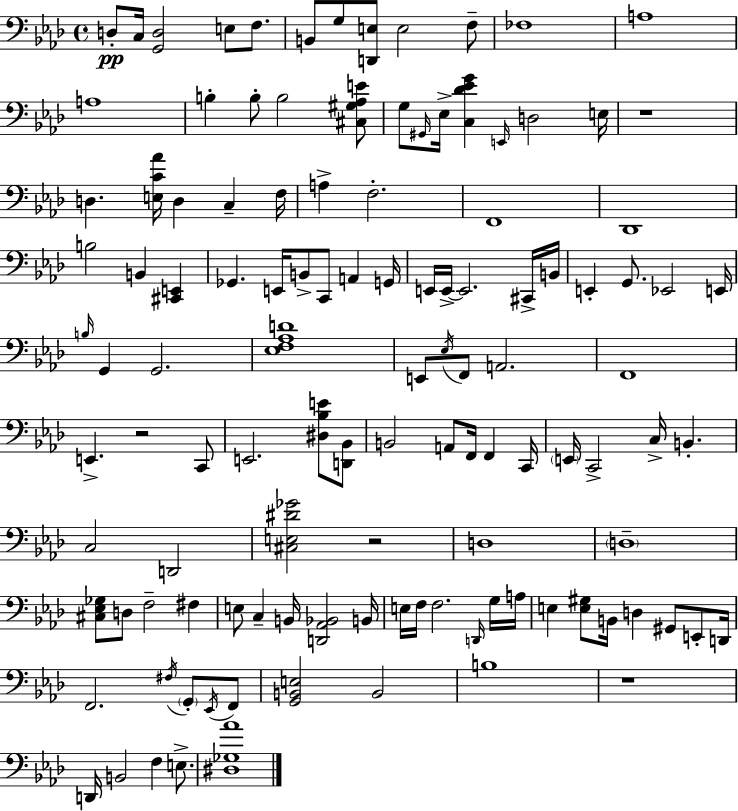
X:1
T:
M:C
L:1/8
K:Fm clef=bass
!pp!.=D, C,/2 [G,,=D,]4 =E, F,3/2 | =B,, G, [=D,,=E,] =E,4 !tenuto!F, | _F,8 | =A,8 |
=A,8 | .=B,2 .=B, =B,4 [^C,^G,A,=E] | G, {^G,,/2} !accent!E,/2 [C,DE=G]2 {=E,,/2} =D,4 =E,/2 | z8 |
=D,3 [=E,CA]/2 =D,2 !tenuto!C,2 F,/2 | !accent!=A,2 .F,6 | F,,8 | D,,8 |
=B,4 =B,,2 [^C,,=E,,]2 | _G,,3 =E,,/2 !accent!=B,, C,, =A,,2 =G,,/2 | =E,,/2 !accent!=E,,/2- =E,,6 !accent!^C,,/2 =B,,/2 | .=E,,2 G,,3/2 _E,,4 =E,,/2 |
{=B,/2} G,,2 G,,6 | [E,F,A,=D]8 | =E,, {/_E,/2} F,, =A,,6 | F,,8 |
!accent!=E,,3 z4 C,, | =E,,6 [^D,B,=E] [=D,,B,,] | =B,,4 =A,, F,,/2 F,,2 C,,/2 | =E,,/2 !accent!C,,4 !accent!C,/2 .=B,,3 |
C,4 =D,,4 | [^C,=E,^D_G]4 z4 | =D,8 | !tenuto!=D,8 |
[^C,E,_G,] =D, !tenuto!F,4 ^F,2 | =E, !tenuto!C,2 =B,,/2 [=D,,A,,_B,,]4 =B,,/2 | =E,/2 F,/2 F,6 {=D,,/2} G,/2 =A,/2 | =E,2 [=E,^G,] =B,,/2 =D,2 ^G,, .=E,, =D,,/2 |
F,,6 {/^F,/2} .G,, {/E,,/2} =F,, | [G,,=B,,=E,]4 =B,,4 | =B,8 | z8 |
=D,,/2 =B,,4 F,2 !accent!=E,3/2 | [^D,_G,A]8 |]